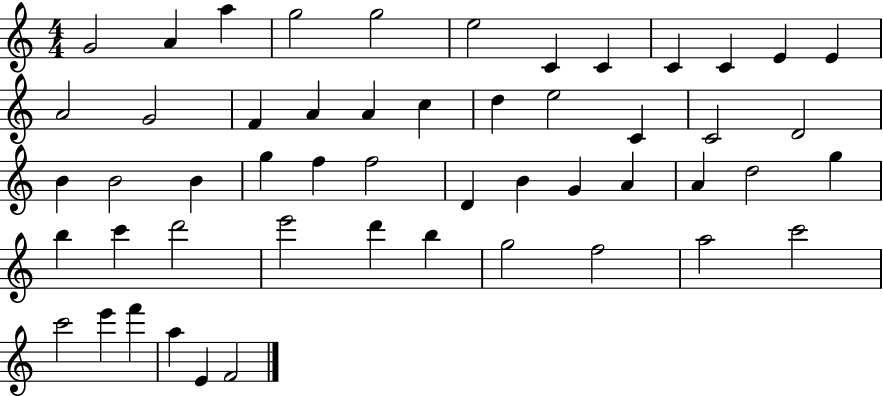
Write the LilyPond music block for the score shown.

{
  \clef treble
  \numericTimeSignature
  \time 4/4
  \key c \major
  g'2 a'4 a''4 | g''2 g''2 | e''2 c'4 c'4 | c'4 c'4 e'4 e'4 | \break a'2 g'2 | f'4 a'4 a'4 c''4 | d''4 e''2 c'4 | c'2 d'2 | \break b'4 b'2 b'4 | g''4 f''4 f''2 | d'4 b'4 g'4 a'4 | a'4 d''2 g''4 | \break b''4 c'''4 d'''2 | e'''2 d'''4 b''4 | g''2 f''2 | a''2 c'''2 | \break c'''2 e'''4 f'''4 | a''4 e'4 f'2 | \bar "|."
}